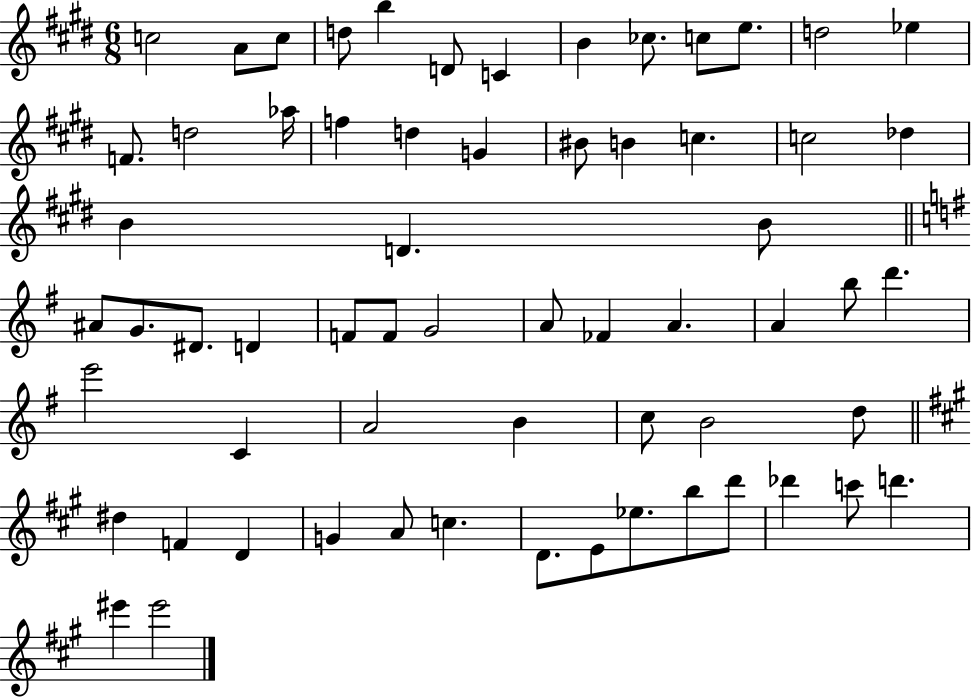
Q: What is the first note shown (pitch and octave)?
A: C5